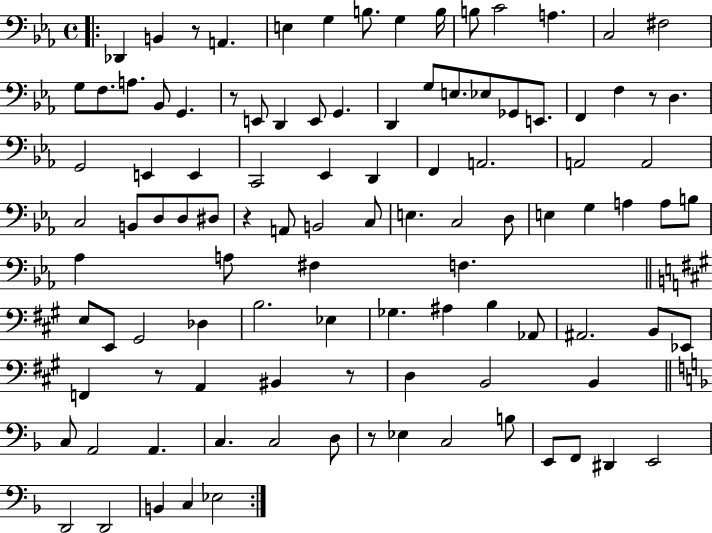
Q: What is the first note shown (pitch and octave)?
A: Db2